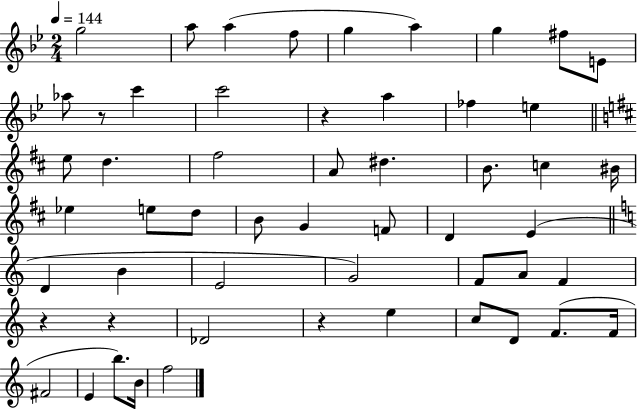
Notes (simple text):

G5/h A5/e A5/q F5/e G5/q A5/q G5/q F#5/e E4/e Ab5/e R/e C6/q C6/h R/q A5/q Fb5/q E5/q E5/e D5/q. F#5/h A4/e D#5/q. B4/e. C5/q B#4/s Eb5/q E5/e D5/e B4/e G4/q F4/e D4/q E4/q D4/q B4/q E4/h G4/h F4/e A4/e F4/q R/q R/q Db4/h R/q E5/q C5/e D4/e F4/e. F4/s F#4/h E4/q B5/e. B4/s F5/h